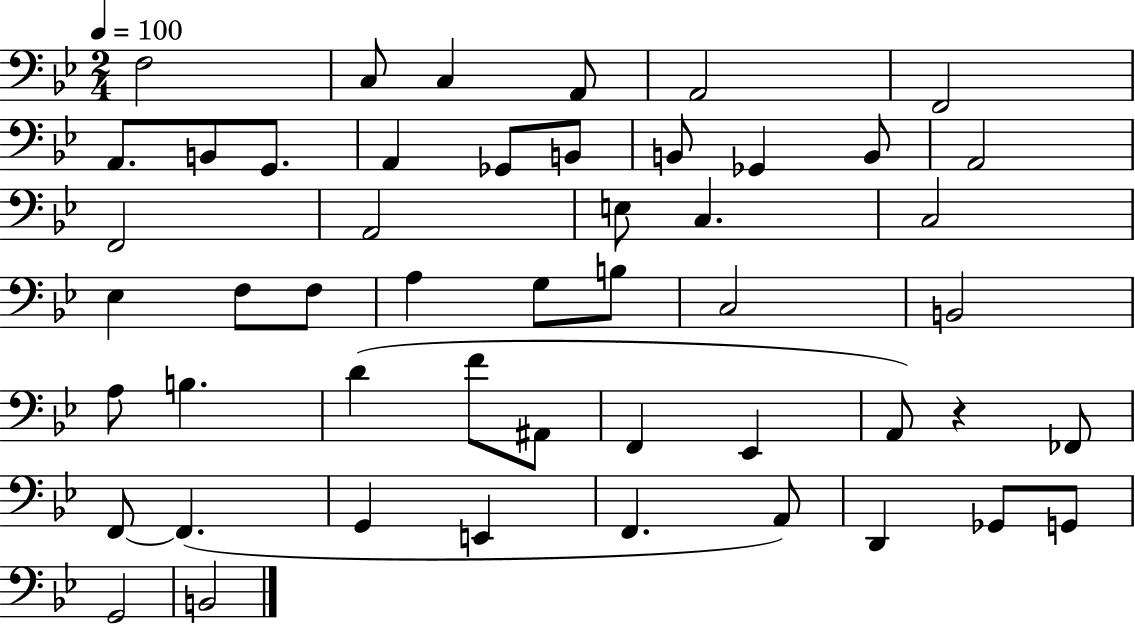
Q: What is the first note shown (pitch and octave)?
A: F3